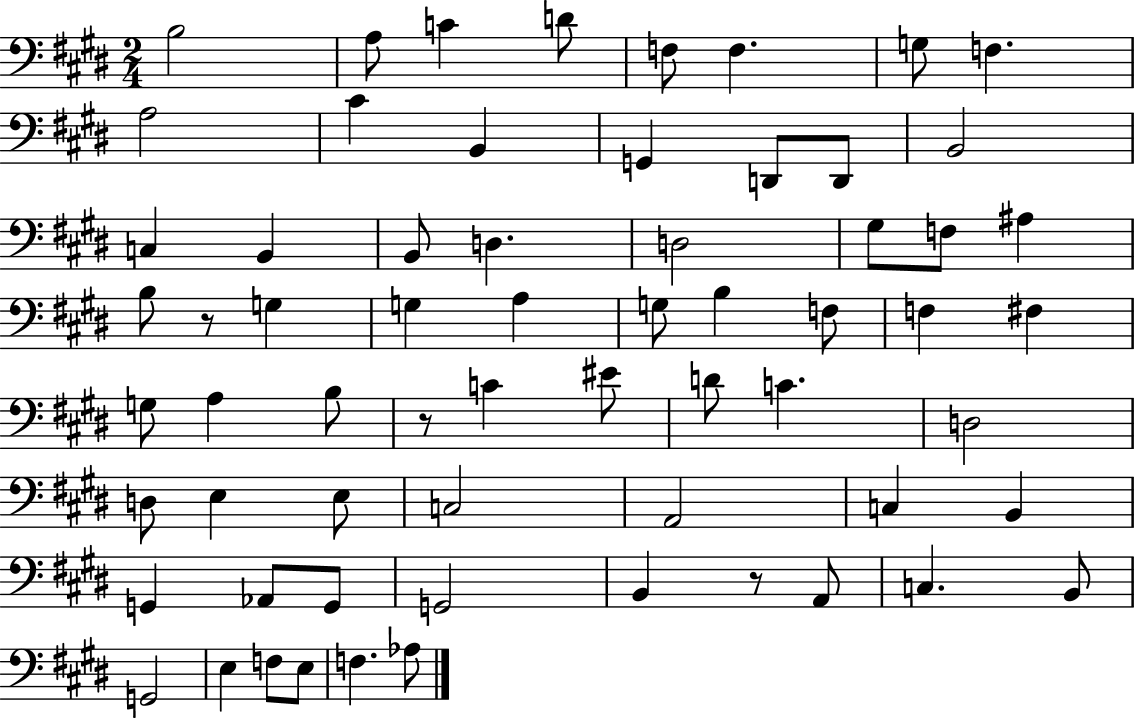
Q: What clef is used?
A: bass